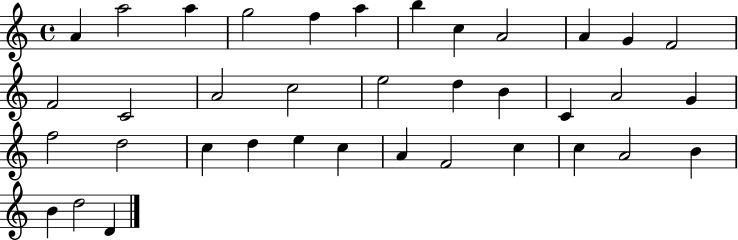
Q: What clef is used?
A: treble